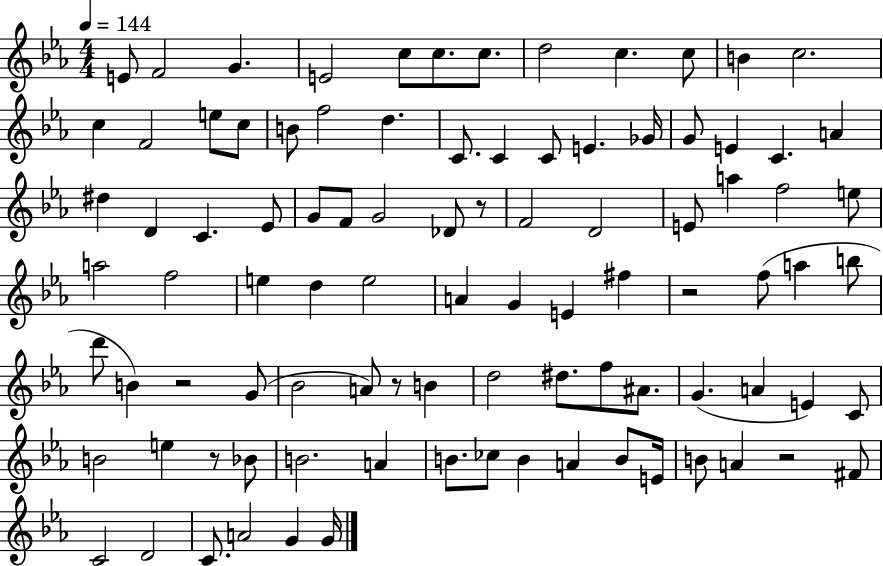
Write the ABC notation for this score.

X:1
T:
M:4/4
L:1/8
Q:1/4=144
K:Eb
=E F4 G3 | =E4 c c3/2 c3/2 | d4 c3 c | =B2 c6 |
c2 F4 =e c | =B f4 d3 | C3/2 C2 C =E3 _G/2 | G =E2 C3 =A2 |
^d2 =D2 C3 E | G F G4 _D z | F4 D4 | =E =a2 f4 =e |
=a4 f4 | =e2 d2 =e4 | =A2 G2 =E2 ^f2 | z4 (f =a2 =b |
d' =B2) z4 (G | B4 =A) z =B2 | d4 ^d3/2 f ^A3/2 | (G3 =A2 =E2) C |
=B4 =e2 z _B | =B6 =A2 | =B3/2 _c =B2 =A2 =B =E/2 | =B =A2 z4 ^F |
C4 D4 | C3/2 =A4 G2 G/2 |]